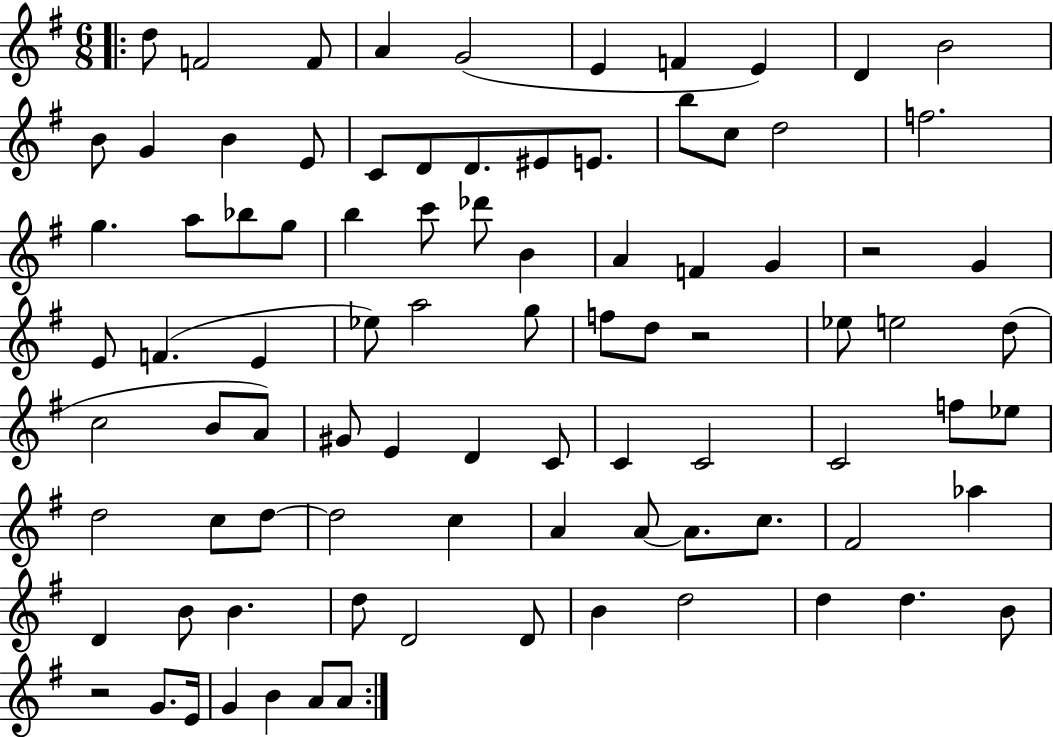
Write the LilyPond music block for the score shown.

{
  \clef treble
  \numericTimeSignature
  \time 6/8
  \key g \major
  \repeat volta 2 { \bar ".|:" d''8 f'2 f'8 | a'4 g'2( | e'4 f'4 e'4) | d'4 b'2 | \break b'8 g'4 b'4 e'8 | c'8 d'8 d'8. eis'8 e'8. | b''8 c''8 d''2 | f''2. | \break g''4. a''8 bes''8 g''8 | b''4 c'''8 des'''8 b'4 | a'4 f'4 g'4 | r2 g'4 | \break e'8 f'4.( e'4 | ees''8) a''2 g''8 | f''8 d''8 r2 | ees''8 e''2 d''8( | \break c''2 b'8 a'8) | gis'8 e'4 d'4 c'8 | c'4 c'2 | c'2 f''8 ees''8 | \break d''2 c''8 d''8~ | d''2 c''4 | a'4 a'8~ a'8. c''8. | fis'2 aes''4 | \break d'4 b'8 b'4. | d''8 d'2 d'8 | b'4 d''2 | d''4 d''4. b'8 | \break r2 g'8. e'16 | g'4 b'4 a'8 a'8 | }
}